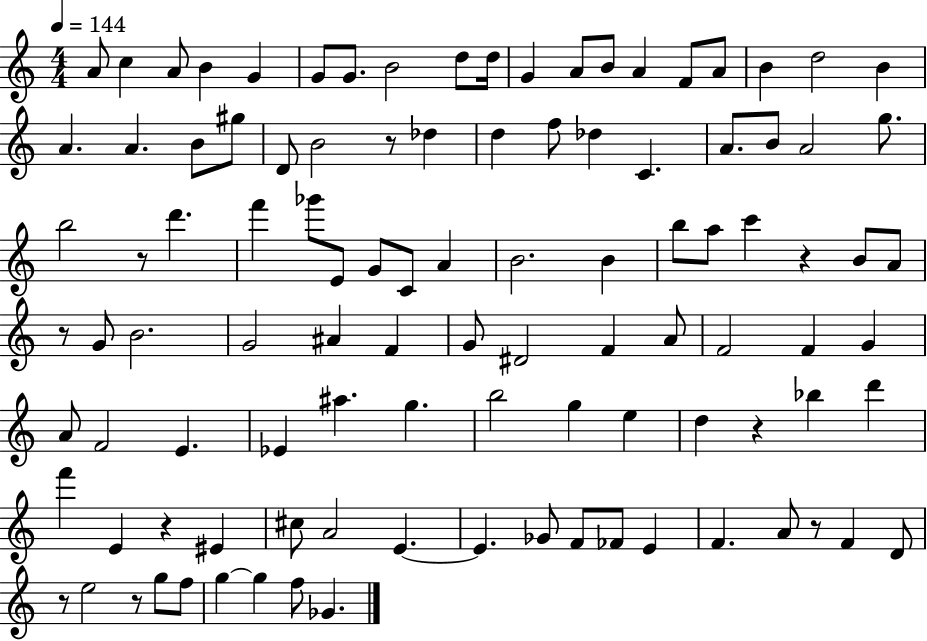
X:1
T:
M:4/4
L:1/8
Q:1/4=144
K:C
A c2 A B2 G2 | G G3/2 B4 d d/2 | G2 A B A2 F A | B2 d4 B2 |
A3 A3 B ^g | D B4 z _d2 | d2 f _d2 C3 | A3/2 B A4 g3/2 |
b4 z d'3 | f'2 _g' E =G C A2 | B6 B2 | b a c'2 z2 B A |
z G B6 | G4 ^A2 F2 | G ^D4 F2 A | F4 F2 G2 |
A F4 E3 | _E2 ^a3 g3 | b4 g2 e2 | d2 z2 _b2 d'2 |
f'2 E2 z2 ^E2 | ^c A4 E3- | E3 _G F _F E2 | F3 A z F2 D |
z e4 z g f | g2- g2 f _G3 |]